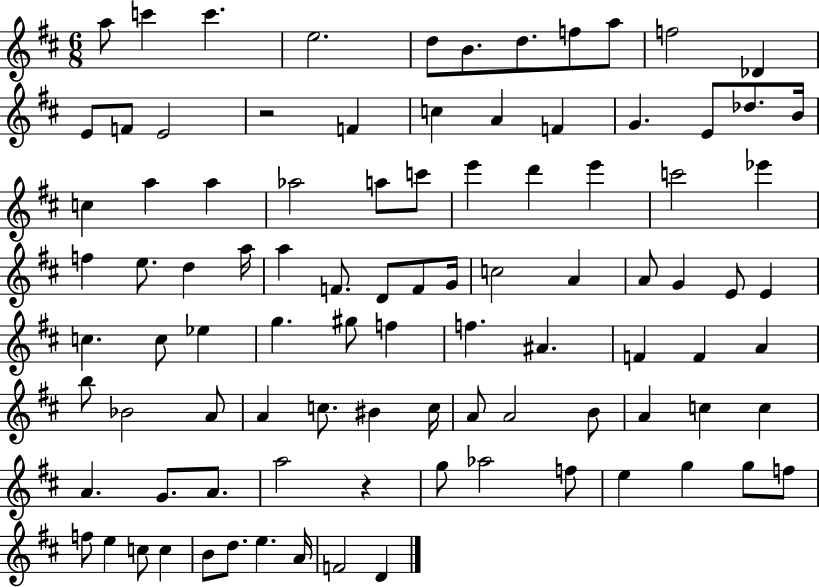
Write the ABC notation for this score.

X:1
T:
M:6/8
L:1/8
K:D
a =c'2 =c'3 | e6 | d B3/2 d3/2 =f a | =f4 _D2 |
E =F E4 | z4 =F2 | =c2 A2 =F2 | G3 E _d3/2 B/2 |
=c2 a2 a2 | _a4 =a =c' | e'2 d'2 e'2 | =c'4 _e'2 |
=f2 e3/2 d2 a/2 | a2 =F3/2 D =F G/2 | =c4 A2 | A G2 E E2 |
=c3 =c _e2 | g3 ^g =f2 | =f3 ^A3 | =F2 =F2 A2 |
b _B4 A | A2 =c3/2 ^B2 =c/2 | A A4 B | A2 =c2 =c2 |
A3 G3/2 A3/2 | a4 z2 | g _a4 =f | e2 g2 g =f |
=f e2 =c =c2 | B d3/2 e3 A/2 | =F4 D2 |]